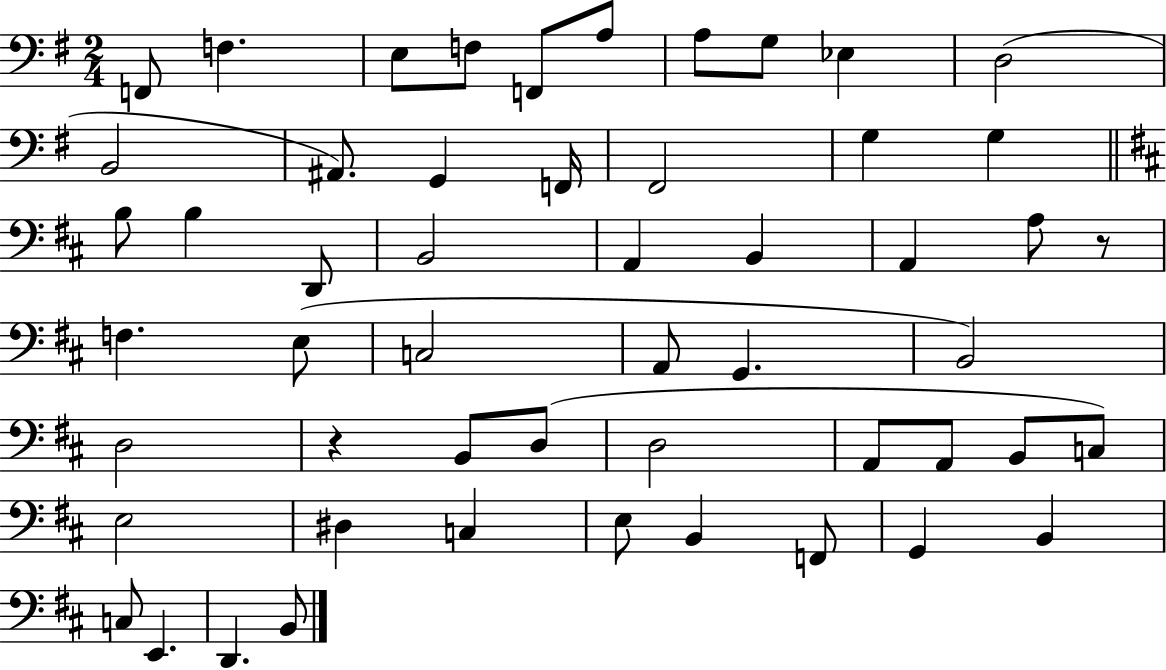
{
  \clef bass
  \numericTimeSignature
  \time 2/4
  \key g \major
  f,8 f4. | e8 f8 f,8 a8 | a8 g8 ees4 | d2( | \break b,2 | ais,8.) g,4 f,16 | fis,2 | g4 g4 | \break \bar "||" \break \key d \major b8 b4 d,8 | b,2 | a,4 b,4 | a,4 a8 r8 | \break f4. e8( | c2 | a,8 g,4. | b,2) | \break d2 | r4 b,8 d8( | d2 | a,8 a,8 b,8 c8) | \break e2 | dis4 c4 | e8 b,4 f,8 | g,4 b,4 | \break c8 e,4. | d,4. b,8 | \bar "|."
}